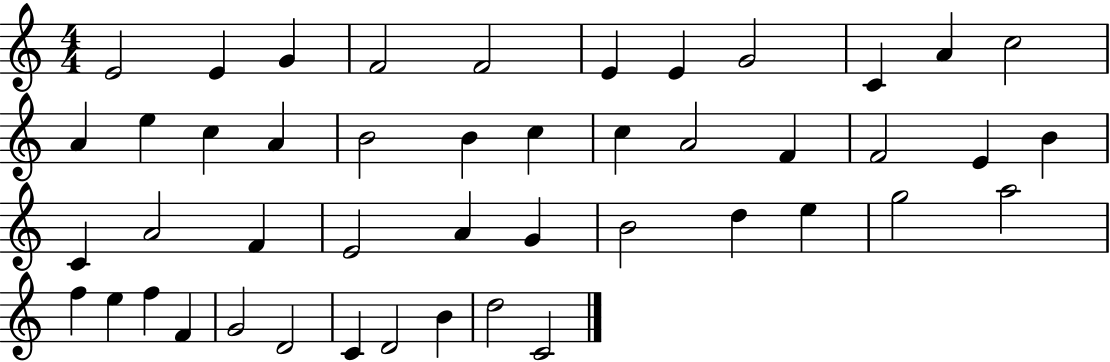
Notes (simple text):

E4/h E4/q G4/q F4/h F4/h E4/q E4/q G4/h C4/q A4/q C5/h A4/q E5/q C5/q A4/q B4/h B4/q C5/q C5/q A4/h F4/q F4/h E4/q B4/q C4/q A4/h F4/q E4/h A4/q G4/q B4/h D5/q E5/q G5/h A5/h F5/q E5/q F5/q F4/q G4/h D4/h C4/q D4/h B4/q D5/h C4/h